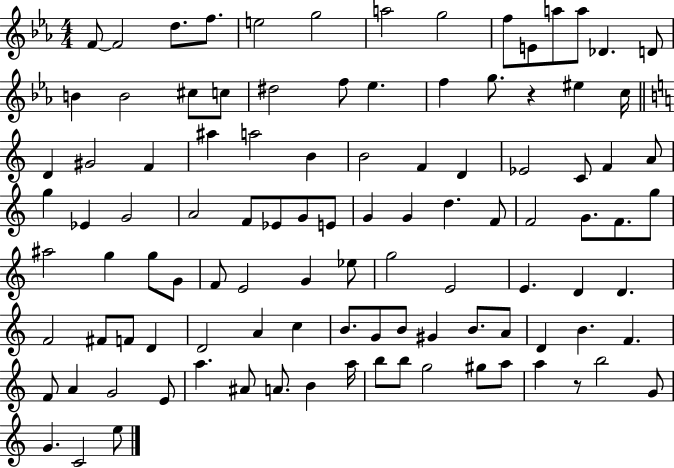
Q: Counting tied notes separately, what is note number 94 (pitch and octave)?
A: B5